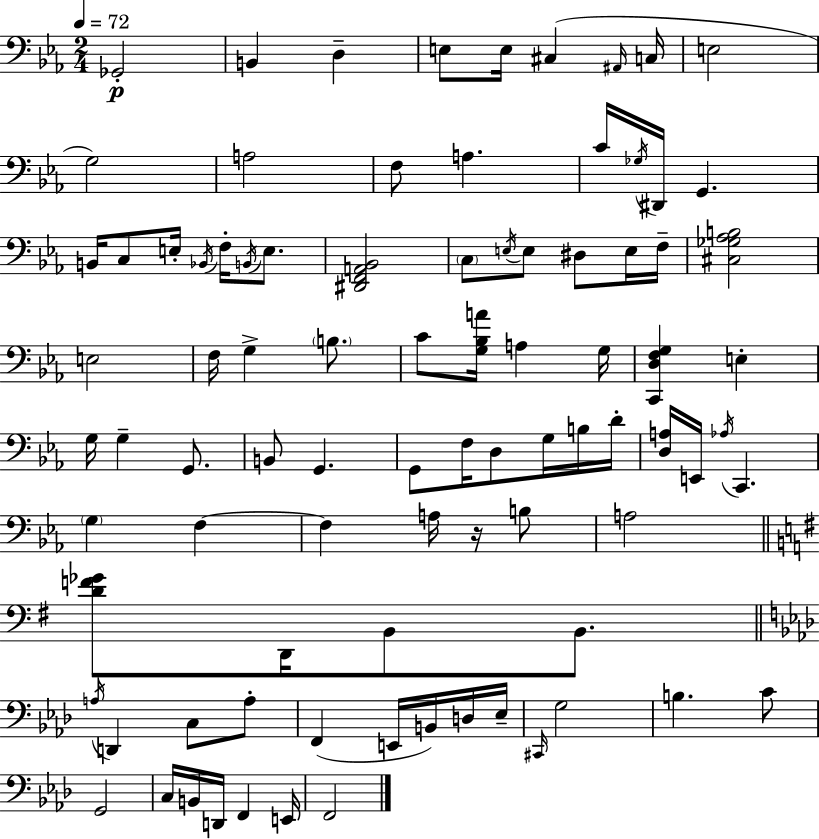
Gb2/h B2/q D3/q E3/e E3/s C#3/q {A#2/s} C3/s E3/h G3/h A3/h F3/e A3/q. C4/s {Gb3/s} D#2/s G2/q. B2/s C3/e E3/s {Bb2/s} F3/s {B2/s} E3/e. [D#2,F2,A2,Bb2]/h C3/e {E3/s} E3/e D#3/e E3/s F3/s [C#3,Gb3,Ab3,B3]/h E3/h F3/s G3/q B3/e. C4/e [G3,Bb3,A4]/s A3/q G3/s [C2,D3,F3,G3]/q E3/q G3/s G3/q G2/e. B2/e G2/q. G2/e F3/s D3/e G3/s B3/s D4/s [D3,A3]/s E2/s {Ab3/s} C2/q. G3/q F3/q F3/q A3/s R/s B3/e A3/h [D4,F4,Gb4]/e D2/s B2/e B2/e. {A3/s} D2/q C3/e A3/e F2/q E2/s B2/s D3/s Eb3/s {C#2/s} G3/h B3/q. C4/e G2/h C3/s B2/s D2/s F2/q E2/s F2/h